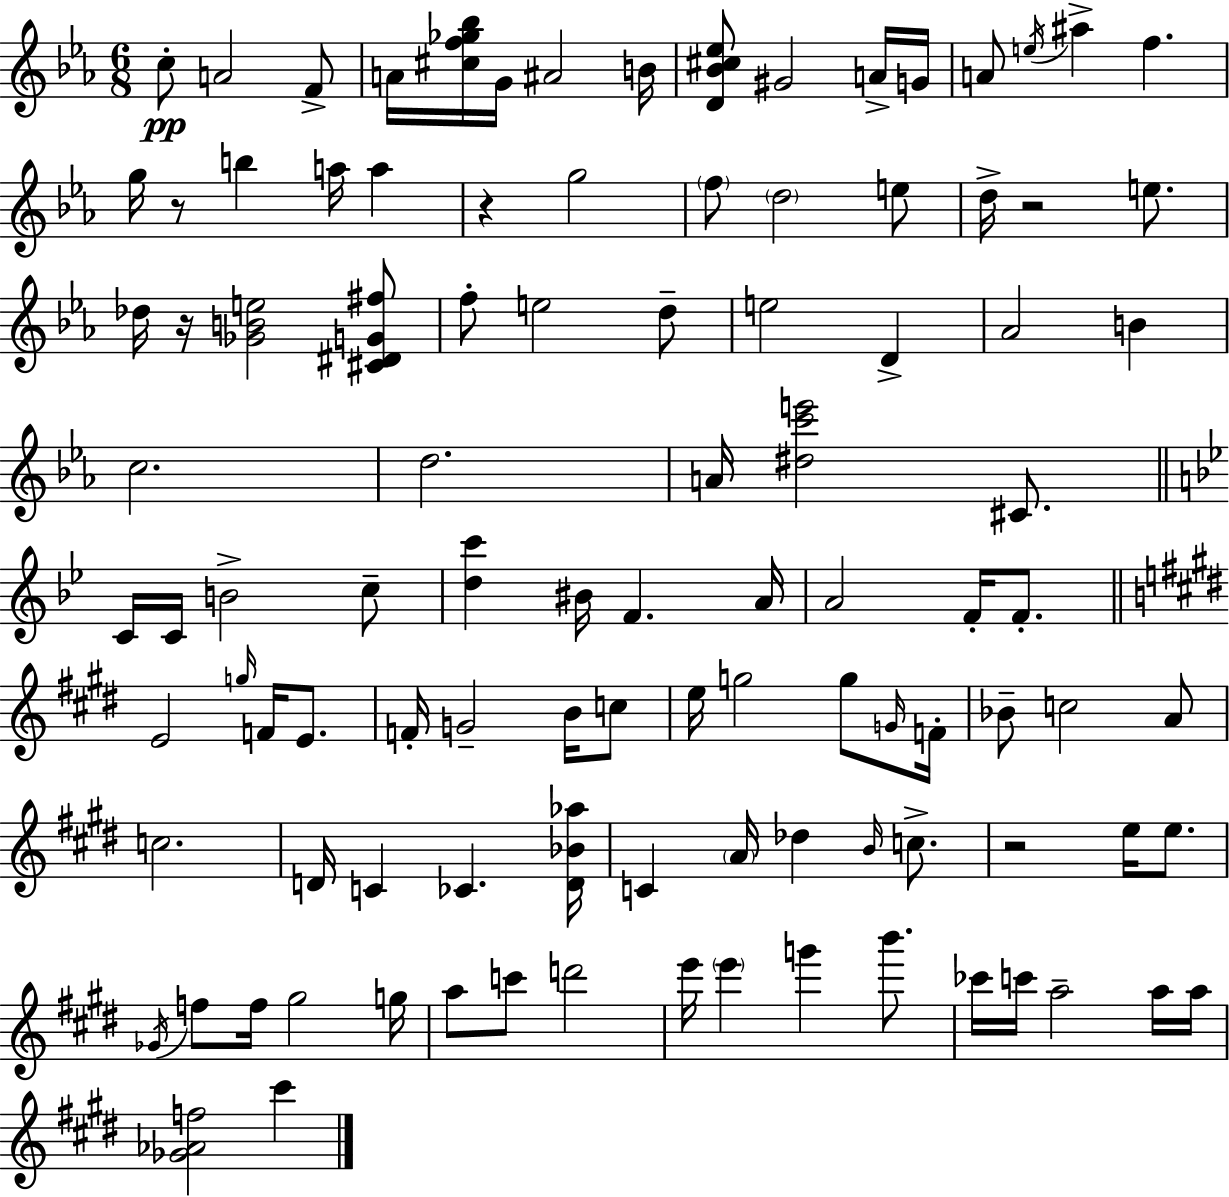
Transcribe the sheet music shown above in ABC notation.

X:1
T:
M:6/8
L:1/8
K:Cm
!pp!.c =A4 !accent!F | =A/2 [^cf_gb]/2 =G/2 ^A4 =B/2 | [DB^ce] ^G4 !accent!=A/2 =G/2 | =A {/=e/2} !accent!^a2 f3 |
g/2 z =b2 =a/2 =a2 | z2 g4 | f d4 =e | !accent!d/2 z4 =e3/2 |
_d/2 z/2 [_G=B=e]4 [^C^D=G^f] | .f =e4 !tenuto!d | =e4 !accent!D2 | A4 =B2 |
c6 | d6 | =A/2 [^dc'=e']4 ^C3/2 ||
K:Gm
C/2 C/2 !accent!=B4 !tenuto!c | [dc']2 ^B/2 F3 A/2 | A4 .F/2 .F3/2 ||
K:E
E4 {=g/2} =F/2 E3/2 | .=F/2 !tenuto!=G4 B/2 =c | e/2 =g4 =g {=G/2} .=F/2 | !tenuto!_B =c4 A |
=c6 | =D/2 =C2 _C3 [=D_B_a]/2 | =C2 A/2 _d2 {B/2} !accent!=c3/2 | z4 e/2 e3/2 |
{/_G/2} =f =f/2 ^g4 =g/2 | a =c' =d'4 | e'/2 e'2 =g'2 b'3/2 | _c'/2 =c'/2 !tenuto!a4 a/2 a/2 |
[_G_A=f]4 c'2 |]